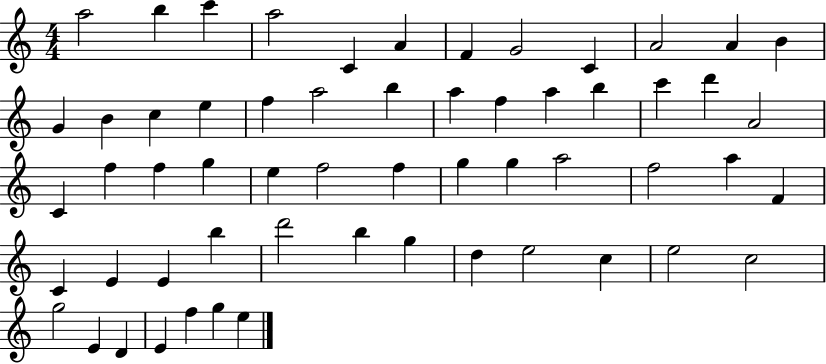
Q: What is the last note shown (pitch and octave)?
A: E5